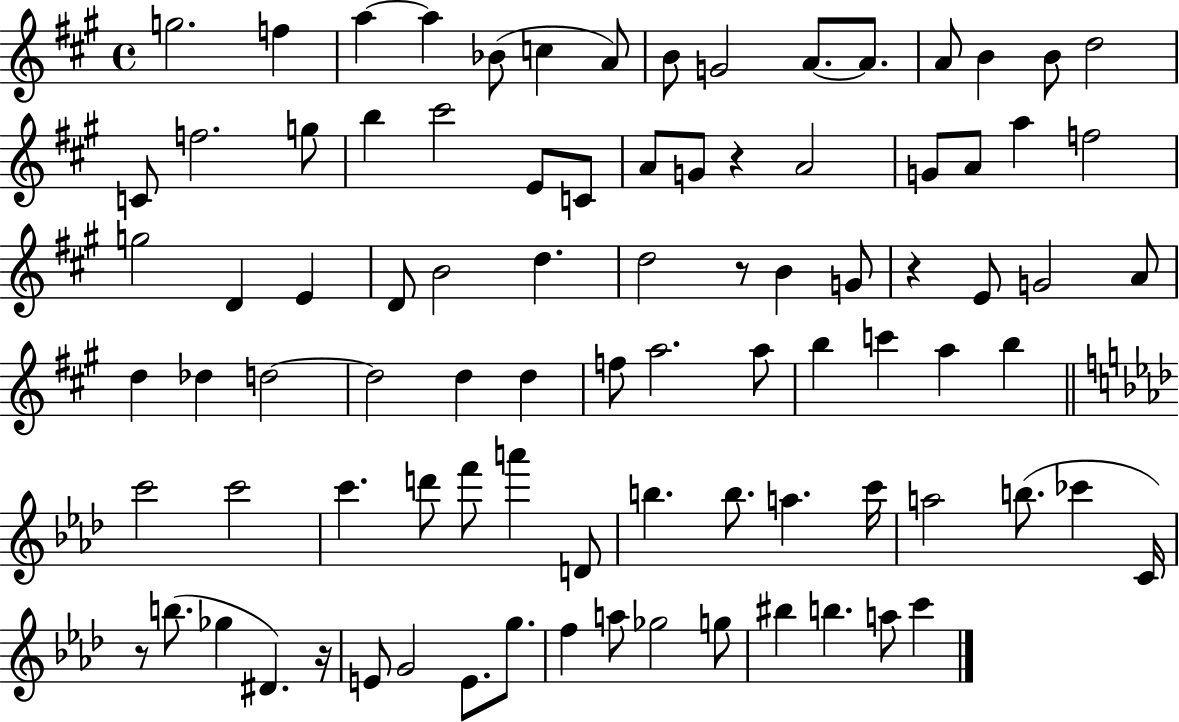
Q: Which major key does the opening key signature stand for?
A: A major